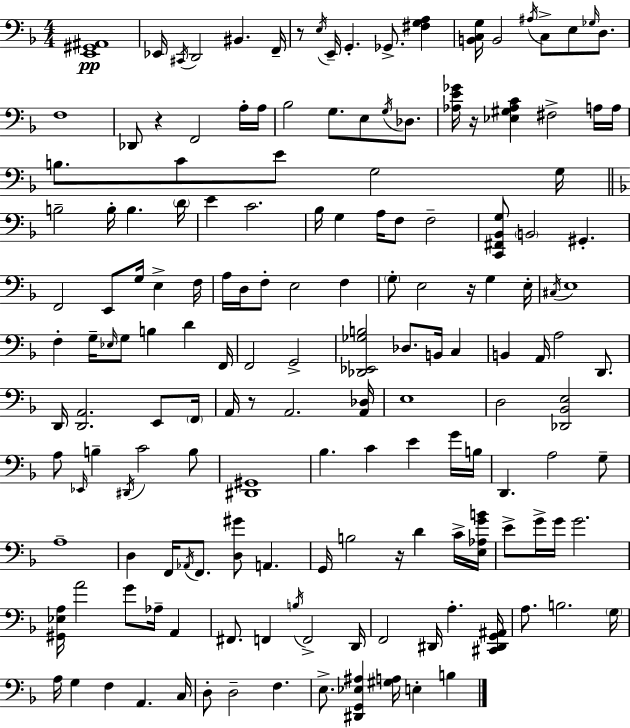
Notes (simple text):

[E2,G#2,A#2]/w Eb2/s {C#2/s} D2/h B#2/q. F2/s R/e {E3/s} E2/s G2/q. Gb2/e. [F#3,G3,A3]/q [B2,C3,G3]/s B2/h {A#3/s} C3/e E3/e {Gb3/s} D3/e. F3/w Db2/e R/q F2/h A3/s A3/s Bb3/h G3/e. E3/e {G3/s} Db3/e. [Ab3,E4,Gb4]/s R/s [Eb3,G#3,Ab3,C4]/q F#3/h A3/s A3/s B3/e. C4/e E4/e G3/h G3/s B3/h B3/s B3/q. D4/s E4/q C4/h. Bb3/s G3/q A3/s F3/e F3/h [C2,F#2,Bb2,G3]/e B2/h G#2/q. F2/h E2/e G3/s E3/q F3/s A3/s D3/s F3/e E3/h F3/q G3/e E3/h R/s G3/q E3/s {C#3/s} E3/w F3/q G3/s {Eb3/s} G3/e B3/q D4/q F2/s F2/h G2/h [Db2,Eb2,Gb3,B3]/h Db3/e. B2/s C3/q B2/q A2/s A3/h D2/e. D2/s [D2,A2]/h. E2/e F2/s A2/s R/e A2/h. [A2,Db3]/s E3/w D3/h [Db2,Bb2,E3]/h A3/e {Eb2/s} B3/q {D#2/s} C4/h B3/e [D#2,G#2]/w Bb3/q. C4/q E4/q G4/s B3/s D2/q. A3/h G3/e A3/w D3/q F2/s {Ab2/s} F2/e. [D3,G#4]/e A2/q. G2/s B3/h R/s D4/q C4/s [E3,Ab3,G4,B4]/s E4/e G4/s G4/s G4/h. [G#2,Eb3,A3]/s A4/h G4/e Ab3/s A2/q F#2/e. F2/q {B3/s} F2/h D2/s F2/h D#2/s A3/q. [C#2,D#2,G2,A#2]/s A3/e. B3/h. G3/s A3/s G3/q F3/q A2/q. C3/s D3/e D3/h F3/q. E3/e. [D#2,G2,Eb3,A#3]/q [G#3,A3]/s E3/q B3/q